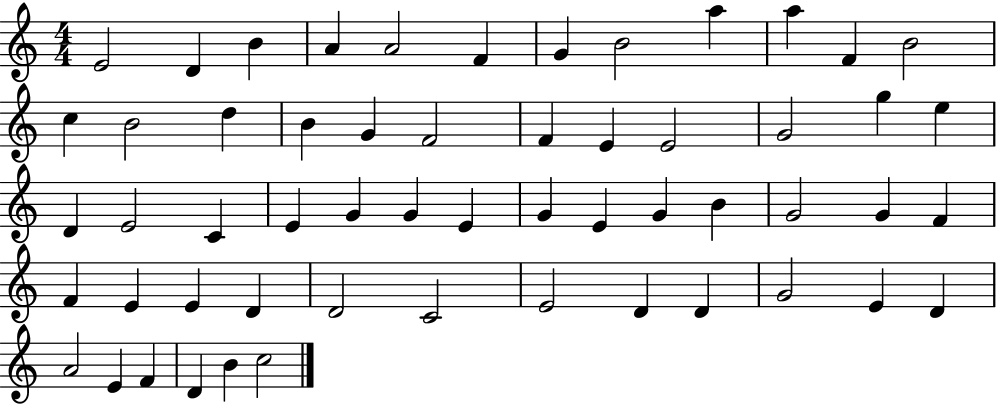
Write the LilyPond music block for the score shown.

{
  \clef treble
  \numericTimeSignature
  \time 4/4
  \key c \major
  e'2 d'4 b'4 | a'4 a'2 f'4 | g'4 b'2 a''4 | a''4 f'4 b'2 | \break c''4 b'2 d''4 | b'4 g'4 f'2 | f'4 e'4 e'2 | g'2 g''4 e''4 | \break d'4 e'2 c'4 | e'4 g'4 g'4 e'4 | g'4 e'4 g'4 b'4 | g'2 g'4 f'4 | \break f'4 e'4 e'4 d'4 | d'2 c'2 | e'2 d'4 d'4 | g'2 e'4 d'4 | \break a'2 e'4 f'4 | d'4 b'4 c''2 | \bar "|."
}